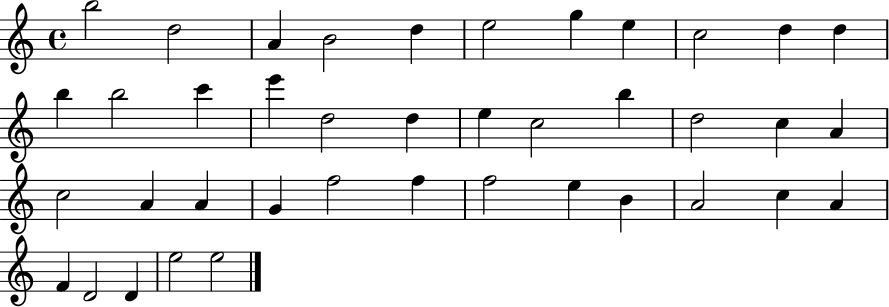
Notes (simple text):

B5/h D5/h A4/q B4/h D5/q E5/h G5/q E5/q C5/h D5/q D5/q B5/q B5/h C6/q E6/q D5/h D5/q E5/q C5/h B5/q D5/h C5/q A4/q C5/h A4/q A4/q G4/q F5/h F5/q F5/h E5/q B4/q A4/h C5/q A4/q F4/q D4/h D4/q E5/h E5/h